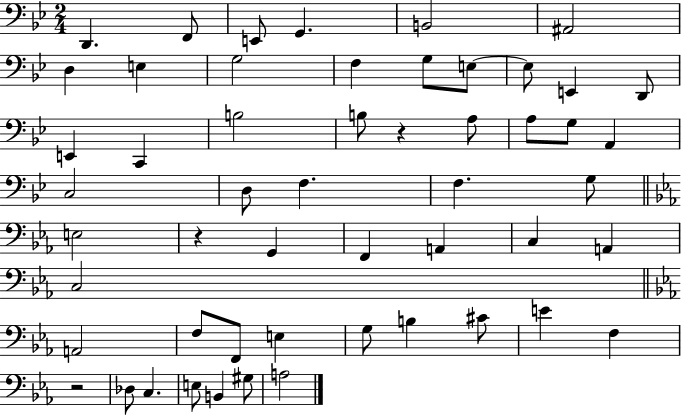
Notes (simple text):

D2/q. F2/e E2/e G2/q. B2/h A#2/h D3/q E3/q G3/h F3/q G3/e E3/e E3/e E2/q D2/e E2/q C2/q B3/h B3/e R/q A3/e A3/e G3/e A2/q C3/h D3/e F3/q. F3/q. G3/e E3/h R/q G2/q F2/q A2/q C3/q A2/q C3/h A2/h F3/e F2/e E3/q G3/e B3/q C#4/e E4/q F3/q R/h Db3/e C3/q. E3/e B2/q G#3/e A3/h